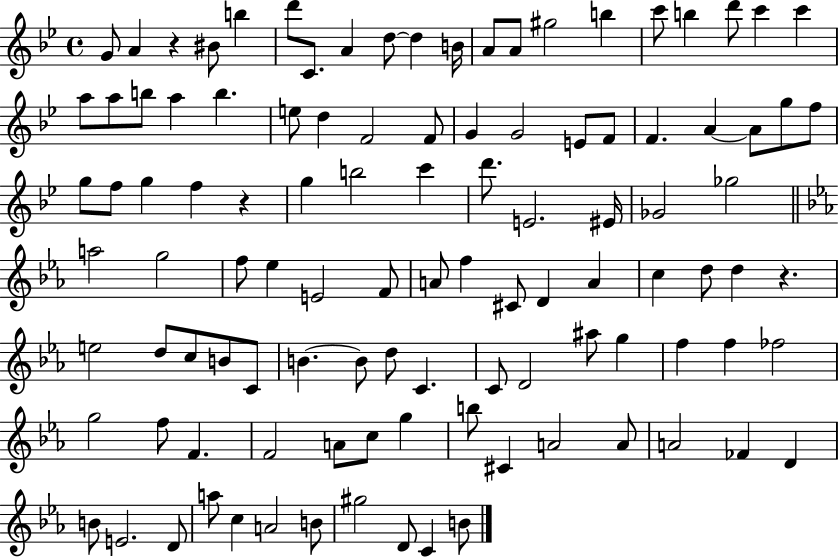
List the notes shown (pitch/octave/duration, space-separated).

G4/e A4/q R/q B#4/e B5/q D6/e C4/e. A4/q D5/e D5/q B4/s A4/e A4/e G#5/h B5/q C6/e B5/q D6/e C6/q C6/q A5/e A5/e B5/e A5/q B5/q. E5/e D5/q F4/h F4/e G4/q G4/h E4/e F4/e F4/q. A4/q A4/e G5/e F5/e G5/e F5/e G5/q F5/q R/q G5/q B5/h C6/q D6/e. E4/h. E#4/s Gb4/h Gb5/h A5/h G5/h F5/e Eb5/q E4/h F4/e A4/e F5/q C#4/e D4/q A4/q C5/q D5/e D5/q R/q. E5/h D5/e C5/e B4/e C4/e B4/q. B4/e D5/e C4/q. C4/e D4/h A#5/e G5/q F5/q F5/q Fb5/h G5/h F5/e F4/q. F4/h A4/e C5/e G5/q B5/e C#4/q A4/h A4/e A4/h Fb4/q D4/q B4/e E4/h. D4/e A5/e C5/q A4/h B4/e G#5/h D4/e C4/q B4/e